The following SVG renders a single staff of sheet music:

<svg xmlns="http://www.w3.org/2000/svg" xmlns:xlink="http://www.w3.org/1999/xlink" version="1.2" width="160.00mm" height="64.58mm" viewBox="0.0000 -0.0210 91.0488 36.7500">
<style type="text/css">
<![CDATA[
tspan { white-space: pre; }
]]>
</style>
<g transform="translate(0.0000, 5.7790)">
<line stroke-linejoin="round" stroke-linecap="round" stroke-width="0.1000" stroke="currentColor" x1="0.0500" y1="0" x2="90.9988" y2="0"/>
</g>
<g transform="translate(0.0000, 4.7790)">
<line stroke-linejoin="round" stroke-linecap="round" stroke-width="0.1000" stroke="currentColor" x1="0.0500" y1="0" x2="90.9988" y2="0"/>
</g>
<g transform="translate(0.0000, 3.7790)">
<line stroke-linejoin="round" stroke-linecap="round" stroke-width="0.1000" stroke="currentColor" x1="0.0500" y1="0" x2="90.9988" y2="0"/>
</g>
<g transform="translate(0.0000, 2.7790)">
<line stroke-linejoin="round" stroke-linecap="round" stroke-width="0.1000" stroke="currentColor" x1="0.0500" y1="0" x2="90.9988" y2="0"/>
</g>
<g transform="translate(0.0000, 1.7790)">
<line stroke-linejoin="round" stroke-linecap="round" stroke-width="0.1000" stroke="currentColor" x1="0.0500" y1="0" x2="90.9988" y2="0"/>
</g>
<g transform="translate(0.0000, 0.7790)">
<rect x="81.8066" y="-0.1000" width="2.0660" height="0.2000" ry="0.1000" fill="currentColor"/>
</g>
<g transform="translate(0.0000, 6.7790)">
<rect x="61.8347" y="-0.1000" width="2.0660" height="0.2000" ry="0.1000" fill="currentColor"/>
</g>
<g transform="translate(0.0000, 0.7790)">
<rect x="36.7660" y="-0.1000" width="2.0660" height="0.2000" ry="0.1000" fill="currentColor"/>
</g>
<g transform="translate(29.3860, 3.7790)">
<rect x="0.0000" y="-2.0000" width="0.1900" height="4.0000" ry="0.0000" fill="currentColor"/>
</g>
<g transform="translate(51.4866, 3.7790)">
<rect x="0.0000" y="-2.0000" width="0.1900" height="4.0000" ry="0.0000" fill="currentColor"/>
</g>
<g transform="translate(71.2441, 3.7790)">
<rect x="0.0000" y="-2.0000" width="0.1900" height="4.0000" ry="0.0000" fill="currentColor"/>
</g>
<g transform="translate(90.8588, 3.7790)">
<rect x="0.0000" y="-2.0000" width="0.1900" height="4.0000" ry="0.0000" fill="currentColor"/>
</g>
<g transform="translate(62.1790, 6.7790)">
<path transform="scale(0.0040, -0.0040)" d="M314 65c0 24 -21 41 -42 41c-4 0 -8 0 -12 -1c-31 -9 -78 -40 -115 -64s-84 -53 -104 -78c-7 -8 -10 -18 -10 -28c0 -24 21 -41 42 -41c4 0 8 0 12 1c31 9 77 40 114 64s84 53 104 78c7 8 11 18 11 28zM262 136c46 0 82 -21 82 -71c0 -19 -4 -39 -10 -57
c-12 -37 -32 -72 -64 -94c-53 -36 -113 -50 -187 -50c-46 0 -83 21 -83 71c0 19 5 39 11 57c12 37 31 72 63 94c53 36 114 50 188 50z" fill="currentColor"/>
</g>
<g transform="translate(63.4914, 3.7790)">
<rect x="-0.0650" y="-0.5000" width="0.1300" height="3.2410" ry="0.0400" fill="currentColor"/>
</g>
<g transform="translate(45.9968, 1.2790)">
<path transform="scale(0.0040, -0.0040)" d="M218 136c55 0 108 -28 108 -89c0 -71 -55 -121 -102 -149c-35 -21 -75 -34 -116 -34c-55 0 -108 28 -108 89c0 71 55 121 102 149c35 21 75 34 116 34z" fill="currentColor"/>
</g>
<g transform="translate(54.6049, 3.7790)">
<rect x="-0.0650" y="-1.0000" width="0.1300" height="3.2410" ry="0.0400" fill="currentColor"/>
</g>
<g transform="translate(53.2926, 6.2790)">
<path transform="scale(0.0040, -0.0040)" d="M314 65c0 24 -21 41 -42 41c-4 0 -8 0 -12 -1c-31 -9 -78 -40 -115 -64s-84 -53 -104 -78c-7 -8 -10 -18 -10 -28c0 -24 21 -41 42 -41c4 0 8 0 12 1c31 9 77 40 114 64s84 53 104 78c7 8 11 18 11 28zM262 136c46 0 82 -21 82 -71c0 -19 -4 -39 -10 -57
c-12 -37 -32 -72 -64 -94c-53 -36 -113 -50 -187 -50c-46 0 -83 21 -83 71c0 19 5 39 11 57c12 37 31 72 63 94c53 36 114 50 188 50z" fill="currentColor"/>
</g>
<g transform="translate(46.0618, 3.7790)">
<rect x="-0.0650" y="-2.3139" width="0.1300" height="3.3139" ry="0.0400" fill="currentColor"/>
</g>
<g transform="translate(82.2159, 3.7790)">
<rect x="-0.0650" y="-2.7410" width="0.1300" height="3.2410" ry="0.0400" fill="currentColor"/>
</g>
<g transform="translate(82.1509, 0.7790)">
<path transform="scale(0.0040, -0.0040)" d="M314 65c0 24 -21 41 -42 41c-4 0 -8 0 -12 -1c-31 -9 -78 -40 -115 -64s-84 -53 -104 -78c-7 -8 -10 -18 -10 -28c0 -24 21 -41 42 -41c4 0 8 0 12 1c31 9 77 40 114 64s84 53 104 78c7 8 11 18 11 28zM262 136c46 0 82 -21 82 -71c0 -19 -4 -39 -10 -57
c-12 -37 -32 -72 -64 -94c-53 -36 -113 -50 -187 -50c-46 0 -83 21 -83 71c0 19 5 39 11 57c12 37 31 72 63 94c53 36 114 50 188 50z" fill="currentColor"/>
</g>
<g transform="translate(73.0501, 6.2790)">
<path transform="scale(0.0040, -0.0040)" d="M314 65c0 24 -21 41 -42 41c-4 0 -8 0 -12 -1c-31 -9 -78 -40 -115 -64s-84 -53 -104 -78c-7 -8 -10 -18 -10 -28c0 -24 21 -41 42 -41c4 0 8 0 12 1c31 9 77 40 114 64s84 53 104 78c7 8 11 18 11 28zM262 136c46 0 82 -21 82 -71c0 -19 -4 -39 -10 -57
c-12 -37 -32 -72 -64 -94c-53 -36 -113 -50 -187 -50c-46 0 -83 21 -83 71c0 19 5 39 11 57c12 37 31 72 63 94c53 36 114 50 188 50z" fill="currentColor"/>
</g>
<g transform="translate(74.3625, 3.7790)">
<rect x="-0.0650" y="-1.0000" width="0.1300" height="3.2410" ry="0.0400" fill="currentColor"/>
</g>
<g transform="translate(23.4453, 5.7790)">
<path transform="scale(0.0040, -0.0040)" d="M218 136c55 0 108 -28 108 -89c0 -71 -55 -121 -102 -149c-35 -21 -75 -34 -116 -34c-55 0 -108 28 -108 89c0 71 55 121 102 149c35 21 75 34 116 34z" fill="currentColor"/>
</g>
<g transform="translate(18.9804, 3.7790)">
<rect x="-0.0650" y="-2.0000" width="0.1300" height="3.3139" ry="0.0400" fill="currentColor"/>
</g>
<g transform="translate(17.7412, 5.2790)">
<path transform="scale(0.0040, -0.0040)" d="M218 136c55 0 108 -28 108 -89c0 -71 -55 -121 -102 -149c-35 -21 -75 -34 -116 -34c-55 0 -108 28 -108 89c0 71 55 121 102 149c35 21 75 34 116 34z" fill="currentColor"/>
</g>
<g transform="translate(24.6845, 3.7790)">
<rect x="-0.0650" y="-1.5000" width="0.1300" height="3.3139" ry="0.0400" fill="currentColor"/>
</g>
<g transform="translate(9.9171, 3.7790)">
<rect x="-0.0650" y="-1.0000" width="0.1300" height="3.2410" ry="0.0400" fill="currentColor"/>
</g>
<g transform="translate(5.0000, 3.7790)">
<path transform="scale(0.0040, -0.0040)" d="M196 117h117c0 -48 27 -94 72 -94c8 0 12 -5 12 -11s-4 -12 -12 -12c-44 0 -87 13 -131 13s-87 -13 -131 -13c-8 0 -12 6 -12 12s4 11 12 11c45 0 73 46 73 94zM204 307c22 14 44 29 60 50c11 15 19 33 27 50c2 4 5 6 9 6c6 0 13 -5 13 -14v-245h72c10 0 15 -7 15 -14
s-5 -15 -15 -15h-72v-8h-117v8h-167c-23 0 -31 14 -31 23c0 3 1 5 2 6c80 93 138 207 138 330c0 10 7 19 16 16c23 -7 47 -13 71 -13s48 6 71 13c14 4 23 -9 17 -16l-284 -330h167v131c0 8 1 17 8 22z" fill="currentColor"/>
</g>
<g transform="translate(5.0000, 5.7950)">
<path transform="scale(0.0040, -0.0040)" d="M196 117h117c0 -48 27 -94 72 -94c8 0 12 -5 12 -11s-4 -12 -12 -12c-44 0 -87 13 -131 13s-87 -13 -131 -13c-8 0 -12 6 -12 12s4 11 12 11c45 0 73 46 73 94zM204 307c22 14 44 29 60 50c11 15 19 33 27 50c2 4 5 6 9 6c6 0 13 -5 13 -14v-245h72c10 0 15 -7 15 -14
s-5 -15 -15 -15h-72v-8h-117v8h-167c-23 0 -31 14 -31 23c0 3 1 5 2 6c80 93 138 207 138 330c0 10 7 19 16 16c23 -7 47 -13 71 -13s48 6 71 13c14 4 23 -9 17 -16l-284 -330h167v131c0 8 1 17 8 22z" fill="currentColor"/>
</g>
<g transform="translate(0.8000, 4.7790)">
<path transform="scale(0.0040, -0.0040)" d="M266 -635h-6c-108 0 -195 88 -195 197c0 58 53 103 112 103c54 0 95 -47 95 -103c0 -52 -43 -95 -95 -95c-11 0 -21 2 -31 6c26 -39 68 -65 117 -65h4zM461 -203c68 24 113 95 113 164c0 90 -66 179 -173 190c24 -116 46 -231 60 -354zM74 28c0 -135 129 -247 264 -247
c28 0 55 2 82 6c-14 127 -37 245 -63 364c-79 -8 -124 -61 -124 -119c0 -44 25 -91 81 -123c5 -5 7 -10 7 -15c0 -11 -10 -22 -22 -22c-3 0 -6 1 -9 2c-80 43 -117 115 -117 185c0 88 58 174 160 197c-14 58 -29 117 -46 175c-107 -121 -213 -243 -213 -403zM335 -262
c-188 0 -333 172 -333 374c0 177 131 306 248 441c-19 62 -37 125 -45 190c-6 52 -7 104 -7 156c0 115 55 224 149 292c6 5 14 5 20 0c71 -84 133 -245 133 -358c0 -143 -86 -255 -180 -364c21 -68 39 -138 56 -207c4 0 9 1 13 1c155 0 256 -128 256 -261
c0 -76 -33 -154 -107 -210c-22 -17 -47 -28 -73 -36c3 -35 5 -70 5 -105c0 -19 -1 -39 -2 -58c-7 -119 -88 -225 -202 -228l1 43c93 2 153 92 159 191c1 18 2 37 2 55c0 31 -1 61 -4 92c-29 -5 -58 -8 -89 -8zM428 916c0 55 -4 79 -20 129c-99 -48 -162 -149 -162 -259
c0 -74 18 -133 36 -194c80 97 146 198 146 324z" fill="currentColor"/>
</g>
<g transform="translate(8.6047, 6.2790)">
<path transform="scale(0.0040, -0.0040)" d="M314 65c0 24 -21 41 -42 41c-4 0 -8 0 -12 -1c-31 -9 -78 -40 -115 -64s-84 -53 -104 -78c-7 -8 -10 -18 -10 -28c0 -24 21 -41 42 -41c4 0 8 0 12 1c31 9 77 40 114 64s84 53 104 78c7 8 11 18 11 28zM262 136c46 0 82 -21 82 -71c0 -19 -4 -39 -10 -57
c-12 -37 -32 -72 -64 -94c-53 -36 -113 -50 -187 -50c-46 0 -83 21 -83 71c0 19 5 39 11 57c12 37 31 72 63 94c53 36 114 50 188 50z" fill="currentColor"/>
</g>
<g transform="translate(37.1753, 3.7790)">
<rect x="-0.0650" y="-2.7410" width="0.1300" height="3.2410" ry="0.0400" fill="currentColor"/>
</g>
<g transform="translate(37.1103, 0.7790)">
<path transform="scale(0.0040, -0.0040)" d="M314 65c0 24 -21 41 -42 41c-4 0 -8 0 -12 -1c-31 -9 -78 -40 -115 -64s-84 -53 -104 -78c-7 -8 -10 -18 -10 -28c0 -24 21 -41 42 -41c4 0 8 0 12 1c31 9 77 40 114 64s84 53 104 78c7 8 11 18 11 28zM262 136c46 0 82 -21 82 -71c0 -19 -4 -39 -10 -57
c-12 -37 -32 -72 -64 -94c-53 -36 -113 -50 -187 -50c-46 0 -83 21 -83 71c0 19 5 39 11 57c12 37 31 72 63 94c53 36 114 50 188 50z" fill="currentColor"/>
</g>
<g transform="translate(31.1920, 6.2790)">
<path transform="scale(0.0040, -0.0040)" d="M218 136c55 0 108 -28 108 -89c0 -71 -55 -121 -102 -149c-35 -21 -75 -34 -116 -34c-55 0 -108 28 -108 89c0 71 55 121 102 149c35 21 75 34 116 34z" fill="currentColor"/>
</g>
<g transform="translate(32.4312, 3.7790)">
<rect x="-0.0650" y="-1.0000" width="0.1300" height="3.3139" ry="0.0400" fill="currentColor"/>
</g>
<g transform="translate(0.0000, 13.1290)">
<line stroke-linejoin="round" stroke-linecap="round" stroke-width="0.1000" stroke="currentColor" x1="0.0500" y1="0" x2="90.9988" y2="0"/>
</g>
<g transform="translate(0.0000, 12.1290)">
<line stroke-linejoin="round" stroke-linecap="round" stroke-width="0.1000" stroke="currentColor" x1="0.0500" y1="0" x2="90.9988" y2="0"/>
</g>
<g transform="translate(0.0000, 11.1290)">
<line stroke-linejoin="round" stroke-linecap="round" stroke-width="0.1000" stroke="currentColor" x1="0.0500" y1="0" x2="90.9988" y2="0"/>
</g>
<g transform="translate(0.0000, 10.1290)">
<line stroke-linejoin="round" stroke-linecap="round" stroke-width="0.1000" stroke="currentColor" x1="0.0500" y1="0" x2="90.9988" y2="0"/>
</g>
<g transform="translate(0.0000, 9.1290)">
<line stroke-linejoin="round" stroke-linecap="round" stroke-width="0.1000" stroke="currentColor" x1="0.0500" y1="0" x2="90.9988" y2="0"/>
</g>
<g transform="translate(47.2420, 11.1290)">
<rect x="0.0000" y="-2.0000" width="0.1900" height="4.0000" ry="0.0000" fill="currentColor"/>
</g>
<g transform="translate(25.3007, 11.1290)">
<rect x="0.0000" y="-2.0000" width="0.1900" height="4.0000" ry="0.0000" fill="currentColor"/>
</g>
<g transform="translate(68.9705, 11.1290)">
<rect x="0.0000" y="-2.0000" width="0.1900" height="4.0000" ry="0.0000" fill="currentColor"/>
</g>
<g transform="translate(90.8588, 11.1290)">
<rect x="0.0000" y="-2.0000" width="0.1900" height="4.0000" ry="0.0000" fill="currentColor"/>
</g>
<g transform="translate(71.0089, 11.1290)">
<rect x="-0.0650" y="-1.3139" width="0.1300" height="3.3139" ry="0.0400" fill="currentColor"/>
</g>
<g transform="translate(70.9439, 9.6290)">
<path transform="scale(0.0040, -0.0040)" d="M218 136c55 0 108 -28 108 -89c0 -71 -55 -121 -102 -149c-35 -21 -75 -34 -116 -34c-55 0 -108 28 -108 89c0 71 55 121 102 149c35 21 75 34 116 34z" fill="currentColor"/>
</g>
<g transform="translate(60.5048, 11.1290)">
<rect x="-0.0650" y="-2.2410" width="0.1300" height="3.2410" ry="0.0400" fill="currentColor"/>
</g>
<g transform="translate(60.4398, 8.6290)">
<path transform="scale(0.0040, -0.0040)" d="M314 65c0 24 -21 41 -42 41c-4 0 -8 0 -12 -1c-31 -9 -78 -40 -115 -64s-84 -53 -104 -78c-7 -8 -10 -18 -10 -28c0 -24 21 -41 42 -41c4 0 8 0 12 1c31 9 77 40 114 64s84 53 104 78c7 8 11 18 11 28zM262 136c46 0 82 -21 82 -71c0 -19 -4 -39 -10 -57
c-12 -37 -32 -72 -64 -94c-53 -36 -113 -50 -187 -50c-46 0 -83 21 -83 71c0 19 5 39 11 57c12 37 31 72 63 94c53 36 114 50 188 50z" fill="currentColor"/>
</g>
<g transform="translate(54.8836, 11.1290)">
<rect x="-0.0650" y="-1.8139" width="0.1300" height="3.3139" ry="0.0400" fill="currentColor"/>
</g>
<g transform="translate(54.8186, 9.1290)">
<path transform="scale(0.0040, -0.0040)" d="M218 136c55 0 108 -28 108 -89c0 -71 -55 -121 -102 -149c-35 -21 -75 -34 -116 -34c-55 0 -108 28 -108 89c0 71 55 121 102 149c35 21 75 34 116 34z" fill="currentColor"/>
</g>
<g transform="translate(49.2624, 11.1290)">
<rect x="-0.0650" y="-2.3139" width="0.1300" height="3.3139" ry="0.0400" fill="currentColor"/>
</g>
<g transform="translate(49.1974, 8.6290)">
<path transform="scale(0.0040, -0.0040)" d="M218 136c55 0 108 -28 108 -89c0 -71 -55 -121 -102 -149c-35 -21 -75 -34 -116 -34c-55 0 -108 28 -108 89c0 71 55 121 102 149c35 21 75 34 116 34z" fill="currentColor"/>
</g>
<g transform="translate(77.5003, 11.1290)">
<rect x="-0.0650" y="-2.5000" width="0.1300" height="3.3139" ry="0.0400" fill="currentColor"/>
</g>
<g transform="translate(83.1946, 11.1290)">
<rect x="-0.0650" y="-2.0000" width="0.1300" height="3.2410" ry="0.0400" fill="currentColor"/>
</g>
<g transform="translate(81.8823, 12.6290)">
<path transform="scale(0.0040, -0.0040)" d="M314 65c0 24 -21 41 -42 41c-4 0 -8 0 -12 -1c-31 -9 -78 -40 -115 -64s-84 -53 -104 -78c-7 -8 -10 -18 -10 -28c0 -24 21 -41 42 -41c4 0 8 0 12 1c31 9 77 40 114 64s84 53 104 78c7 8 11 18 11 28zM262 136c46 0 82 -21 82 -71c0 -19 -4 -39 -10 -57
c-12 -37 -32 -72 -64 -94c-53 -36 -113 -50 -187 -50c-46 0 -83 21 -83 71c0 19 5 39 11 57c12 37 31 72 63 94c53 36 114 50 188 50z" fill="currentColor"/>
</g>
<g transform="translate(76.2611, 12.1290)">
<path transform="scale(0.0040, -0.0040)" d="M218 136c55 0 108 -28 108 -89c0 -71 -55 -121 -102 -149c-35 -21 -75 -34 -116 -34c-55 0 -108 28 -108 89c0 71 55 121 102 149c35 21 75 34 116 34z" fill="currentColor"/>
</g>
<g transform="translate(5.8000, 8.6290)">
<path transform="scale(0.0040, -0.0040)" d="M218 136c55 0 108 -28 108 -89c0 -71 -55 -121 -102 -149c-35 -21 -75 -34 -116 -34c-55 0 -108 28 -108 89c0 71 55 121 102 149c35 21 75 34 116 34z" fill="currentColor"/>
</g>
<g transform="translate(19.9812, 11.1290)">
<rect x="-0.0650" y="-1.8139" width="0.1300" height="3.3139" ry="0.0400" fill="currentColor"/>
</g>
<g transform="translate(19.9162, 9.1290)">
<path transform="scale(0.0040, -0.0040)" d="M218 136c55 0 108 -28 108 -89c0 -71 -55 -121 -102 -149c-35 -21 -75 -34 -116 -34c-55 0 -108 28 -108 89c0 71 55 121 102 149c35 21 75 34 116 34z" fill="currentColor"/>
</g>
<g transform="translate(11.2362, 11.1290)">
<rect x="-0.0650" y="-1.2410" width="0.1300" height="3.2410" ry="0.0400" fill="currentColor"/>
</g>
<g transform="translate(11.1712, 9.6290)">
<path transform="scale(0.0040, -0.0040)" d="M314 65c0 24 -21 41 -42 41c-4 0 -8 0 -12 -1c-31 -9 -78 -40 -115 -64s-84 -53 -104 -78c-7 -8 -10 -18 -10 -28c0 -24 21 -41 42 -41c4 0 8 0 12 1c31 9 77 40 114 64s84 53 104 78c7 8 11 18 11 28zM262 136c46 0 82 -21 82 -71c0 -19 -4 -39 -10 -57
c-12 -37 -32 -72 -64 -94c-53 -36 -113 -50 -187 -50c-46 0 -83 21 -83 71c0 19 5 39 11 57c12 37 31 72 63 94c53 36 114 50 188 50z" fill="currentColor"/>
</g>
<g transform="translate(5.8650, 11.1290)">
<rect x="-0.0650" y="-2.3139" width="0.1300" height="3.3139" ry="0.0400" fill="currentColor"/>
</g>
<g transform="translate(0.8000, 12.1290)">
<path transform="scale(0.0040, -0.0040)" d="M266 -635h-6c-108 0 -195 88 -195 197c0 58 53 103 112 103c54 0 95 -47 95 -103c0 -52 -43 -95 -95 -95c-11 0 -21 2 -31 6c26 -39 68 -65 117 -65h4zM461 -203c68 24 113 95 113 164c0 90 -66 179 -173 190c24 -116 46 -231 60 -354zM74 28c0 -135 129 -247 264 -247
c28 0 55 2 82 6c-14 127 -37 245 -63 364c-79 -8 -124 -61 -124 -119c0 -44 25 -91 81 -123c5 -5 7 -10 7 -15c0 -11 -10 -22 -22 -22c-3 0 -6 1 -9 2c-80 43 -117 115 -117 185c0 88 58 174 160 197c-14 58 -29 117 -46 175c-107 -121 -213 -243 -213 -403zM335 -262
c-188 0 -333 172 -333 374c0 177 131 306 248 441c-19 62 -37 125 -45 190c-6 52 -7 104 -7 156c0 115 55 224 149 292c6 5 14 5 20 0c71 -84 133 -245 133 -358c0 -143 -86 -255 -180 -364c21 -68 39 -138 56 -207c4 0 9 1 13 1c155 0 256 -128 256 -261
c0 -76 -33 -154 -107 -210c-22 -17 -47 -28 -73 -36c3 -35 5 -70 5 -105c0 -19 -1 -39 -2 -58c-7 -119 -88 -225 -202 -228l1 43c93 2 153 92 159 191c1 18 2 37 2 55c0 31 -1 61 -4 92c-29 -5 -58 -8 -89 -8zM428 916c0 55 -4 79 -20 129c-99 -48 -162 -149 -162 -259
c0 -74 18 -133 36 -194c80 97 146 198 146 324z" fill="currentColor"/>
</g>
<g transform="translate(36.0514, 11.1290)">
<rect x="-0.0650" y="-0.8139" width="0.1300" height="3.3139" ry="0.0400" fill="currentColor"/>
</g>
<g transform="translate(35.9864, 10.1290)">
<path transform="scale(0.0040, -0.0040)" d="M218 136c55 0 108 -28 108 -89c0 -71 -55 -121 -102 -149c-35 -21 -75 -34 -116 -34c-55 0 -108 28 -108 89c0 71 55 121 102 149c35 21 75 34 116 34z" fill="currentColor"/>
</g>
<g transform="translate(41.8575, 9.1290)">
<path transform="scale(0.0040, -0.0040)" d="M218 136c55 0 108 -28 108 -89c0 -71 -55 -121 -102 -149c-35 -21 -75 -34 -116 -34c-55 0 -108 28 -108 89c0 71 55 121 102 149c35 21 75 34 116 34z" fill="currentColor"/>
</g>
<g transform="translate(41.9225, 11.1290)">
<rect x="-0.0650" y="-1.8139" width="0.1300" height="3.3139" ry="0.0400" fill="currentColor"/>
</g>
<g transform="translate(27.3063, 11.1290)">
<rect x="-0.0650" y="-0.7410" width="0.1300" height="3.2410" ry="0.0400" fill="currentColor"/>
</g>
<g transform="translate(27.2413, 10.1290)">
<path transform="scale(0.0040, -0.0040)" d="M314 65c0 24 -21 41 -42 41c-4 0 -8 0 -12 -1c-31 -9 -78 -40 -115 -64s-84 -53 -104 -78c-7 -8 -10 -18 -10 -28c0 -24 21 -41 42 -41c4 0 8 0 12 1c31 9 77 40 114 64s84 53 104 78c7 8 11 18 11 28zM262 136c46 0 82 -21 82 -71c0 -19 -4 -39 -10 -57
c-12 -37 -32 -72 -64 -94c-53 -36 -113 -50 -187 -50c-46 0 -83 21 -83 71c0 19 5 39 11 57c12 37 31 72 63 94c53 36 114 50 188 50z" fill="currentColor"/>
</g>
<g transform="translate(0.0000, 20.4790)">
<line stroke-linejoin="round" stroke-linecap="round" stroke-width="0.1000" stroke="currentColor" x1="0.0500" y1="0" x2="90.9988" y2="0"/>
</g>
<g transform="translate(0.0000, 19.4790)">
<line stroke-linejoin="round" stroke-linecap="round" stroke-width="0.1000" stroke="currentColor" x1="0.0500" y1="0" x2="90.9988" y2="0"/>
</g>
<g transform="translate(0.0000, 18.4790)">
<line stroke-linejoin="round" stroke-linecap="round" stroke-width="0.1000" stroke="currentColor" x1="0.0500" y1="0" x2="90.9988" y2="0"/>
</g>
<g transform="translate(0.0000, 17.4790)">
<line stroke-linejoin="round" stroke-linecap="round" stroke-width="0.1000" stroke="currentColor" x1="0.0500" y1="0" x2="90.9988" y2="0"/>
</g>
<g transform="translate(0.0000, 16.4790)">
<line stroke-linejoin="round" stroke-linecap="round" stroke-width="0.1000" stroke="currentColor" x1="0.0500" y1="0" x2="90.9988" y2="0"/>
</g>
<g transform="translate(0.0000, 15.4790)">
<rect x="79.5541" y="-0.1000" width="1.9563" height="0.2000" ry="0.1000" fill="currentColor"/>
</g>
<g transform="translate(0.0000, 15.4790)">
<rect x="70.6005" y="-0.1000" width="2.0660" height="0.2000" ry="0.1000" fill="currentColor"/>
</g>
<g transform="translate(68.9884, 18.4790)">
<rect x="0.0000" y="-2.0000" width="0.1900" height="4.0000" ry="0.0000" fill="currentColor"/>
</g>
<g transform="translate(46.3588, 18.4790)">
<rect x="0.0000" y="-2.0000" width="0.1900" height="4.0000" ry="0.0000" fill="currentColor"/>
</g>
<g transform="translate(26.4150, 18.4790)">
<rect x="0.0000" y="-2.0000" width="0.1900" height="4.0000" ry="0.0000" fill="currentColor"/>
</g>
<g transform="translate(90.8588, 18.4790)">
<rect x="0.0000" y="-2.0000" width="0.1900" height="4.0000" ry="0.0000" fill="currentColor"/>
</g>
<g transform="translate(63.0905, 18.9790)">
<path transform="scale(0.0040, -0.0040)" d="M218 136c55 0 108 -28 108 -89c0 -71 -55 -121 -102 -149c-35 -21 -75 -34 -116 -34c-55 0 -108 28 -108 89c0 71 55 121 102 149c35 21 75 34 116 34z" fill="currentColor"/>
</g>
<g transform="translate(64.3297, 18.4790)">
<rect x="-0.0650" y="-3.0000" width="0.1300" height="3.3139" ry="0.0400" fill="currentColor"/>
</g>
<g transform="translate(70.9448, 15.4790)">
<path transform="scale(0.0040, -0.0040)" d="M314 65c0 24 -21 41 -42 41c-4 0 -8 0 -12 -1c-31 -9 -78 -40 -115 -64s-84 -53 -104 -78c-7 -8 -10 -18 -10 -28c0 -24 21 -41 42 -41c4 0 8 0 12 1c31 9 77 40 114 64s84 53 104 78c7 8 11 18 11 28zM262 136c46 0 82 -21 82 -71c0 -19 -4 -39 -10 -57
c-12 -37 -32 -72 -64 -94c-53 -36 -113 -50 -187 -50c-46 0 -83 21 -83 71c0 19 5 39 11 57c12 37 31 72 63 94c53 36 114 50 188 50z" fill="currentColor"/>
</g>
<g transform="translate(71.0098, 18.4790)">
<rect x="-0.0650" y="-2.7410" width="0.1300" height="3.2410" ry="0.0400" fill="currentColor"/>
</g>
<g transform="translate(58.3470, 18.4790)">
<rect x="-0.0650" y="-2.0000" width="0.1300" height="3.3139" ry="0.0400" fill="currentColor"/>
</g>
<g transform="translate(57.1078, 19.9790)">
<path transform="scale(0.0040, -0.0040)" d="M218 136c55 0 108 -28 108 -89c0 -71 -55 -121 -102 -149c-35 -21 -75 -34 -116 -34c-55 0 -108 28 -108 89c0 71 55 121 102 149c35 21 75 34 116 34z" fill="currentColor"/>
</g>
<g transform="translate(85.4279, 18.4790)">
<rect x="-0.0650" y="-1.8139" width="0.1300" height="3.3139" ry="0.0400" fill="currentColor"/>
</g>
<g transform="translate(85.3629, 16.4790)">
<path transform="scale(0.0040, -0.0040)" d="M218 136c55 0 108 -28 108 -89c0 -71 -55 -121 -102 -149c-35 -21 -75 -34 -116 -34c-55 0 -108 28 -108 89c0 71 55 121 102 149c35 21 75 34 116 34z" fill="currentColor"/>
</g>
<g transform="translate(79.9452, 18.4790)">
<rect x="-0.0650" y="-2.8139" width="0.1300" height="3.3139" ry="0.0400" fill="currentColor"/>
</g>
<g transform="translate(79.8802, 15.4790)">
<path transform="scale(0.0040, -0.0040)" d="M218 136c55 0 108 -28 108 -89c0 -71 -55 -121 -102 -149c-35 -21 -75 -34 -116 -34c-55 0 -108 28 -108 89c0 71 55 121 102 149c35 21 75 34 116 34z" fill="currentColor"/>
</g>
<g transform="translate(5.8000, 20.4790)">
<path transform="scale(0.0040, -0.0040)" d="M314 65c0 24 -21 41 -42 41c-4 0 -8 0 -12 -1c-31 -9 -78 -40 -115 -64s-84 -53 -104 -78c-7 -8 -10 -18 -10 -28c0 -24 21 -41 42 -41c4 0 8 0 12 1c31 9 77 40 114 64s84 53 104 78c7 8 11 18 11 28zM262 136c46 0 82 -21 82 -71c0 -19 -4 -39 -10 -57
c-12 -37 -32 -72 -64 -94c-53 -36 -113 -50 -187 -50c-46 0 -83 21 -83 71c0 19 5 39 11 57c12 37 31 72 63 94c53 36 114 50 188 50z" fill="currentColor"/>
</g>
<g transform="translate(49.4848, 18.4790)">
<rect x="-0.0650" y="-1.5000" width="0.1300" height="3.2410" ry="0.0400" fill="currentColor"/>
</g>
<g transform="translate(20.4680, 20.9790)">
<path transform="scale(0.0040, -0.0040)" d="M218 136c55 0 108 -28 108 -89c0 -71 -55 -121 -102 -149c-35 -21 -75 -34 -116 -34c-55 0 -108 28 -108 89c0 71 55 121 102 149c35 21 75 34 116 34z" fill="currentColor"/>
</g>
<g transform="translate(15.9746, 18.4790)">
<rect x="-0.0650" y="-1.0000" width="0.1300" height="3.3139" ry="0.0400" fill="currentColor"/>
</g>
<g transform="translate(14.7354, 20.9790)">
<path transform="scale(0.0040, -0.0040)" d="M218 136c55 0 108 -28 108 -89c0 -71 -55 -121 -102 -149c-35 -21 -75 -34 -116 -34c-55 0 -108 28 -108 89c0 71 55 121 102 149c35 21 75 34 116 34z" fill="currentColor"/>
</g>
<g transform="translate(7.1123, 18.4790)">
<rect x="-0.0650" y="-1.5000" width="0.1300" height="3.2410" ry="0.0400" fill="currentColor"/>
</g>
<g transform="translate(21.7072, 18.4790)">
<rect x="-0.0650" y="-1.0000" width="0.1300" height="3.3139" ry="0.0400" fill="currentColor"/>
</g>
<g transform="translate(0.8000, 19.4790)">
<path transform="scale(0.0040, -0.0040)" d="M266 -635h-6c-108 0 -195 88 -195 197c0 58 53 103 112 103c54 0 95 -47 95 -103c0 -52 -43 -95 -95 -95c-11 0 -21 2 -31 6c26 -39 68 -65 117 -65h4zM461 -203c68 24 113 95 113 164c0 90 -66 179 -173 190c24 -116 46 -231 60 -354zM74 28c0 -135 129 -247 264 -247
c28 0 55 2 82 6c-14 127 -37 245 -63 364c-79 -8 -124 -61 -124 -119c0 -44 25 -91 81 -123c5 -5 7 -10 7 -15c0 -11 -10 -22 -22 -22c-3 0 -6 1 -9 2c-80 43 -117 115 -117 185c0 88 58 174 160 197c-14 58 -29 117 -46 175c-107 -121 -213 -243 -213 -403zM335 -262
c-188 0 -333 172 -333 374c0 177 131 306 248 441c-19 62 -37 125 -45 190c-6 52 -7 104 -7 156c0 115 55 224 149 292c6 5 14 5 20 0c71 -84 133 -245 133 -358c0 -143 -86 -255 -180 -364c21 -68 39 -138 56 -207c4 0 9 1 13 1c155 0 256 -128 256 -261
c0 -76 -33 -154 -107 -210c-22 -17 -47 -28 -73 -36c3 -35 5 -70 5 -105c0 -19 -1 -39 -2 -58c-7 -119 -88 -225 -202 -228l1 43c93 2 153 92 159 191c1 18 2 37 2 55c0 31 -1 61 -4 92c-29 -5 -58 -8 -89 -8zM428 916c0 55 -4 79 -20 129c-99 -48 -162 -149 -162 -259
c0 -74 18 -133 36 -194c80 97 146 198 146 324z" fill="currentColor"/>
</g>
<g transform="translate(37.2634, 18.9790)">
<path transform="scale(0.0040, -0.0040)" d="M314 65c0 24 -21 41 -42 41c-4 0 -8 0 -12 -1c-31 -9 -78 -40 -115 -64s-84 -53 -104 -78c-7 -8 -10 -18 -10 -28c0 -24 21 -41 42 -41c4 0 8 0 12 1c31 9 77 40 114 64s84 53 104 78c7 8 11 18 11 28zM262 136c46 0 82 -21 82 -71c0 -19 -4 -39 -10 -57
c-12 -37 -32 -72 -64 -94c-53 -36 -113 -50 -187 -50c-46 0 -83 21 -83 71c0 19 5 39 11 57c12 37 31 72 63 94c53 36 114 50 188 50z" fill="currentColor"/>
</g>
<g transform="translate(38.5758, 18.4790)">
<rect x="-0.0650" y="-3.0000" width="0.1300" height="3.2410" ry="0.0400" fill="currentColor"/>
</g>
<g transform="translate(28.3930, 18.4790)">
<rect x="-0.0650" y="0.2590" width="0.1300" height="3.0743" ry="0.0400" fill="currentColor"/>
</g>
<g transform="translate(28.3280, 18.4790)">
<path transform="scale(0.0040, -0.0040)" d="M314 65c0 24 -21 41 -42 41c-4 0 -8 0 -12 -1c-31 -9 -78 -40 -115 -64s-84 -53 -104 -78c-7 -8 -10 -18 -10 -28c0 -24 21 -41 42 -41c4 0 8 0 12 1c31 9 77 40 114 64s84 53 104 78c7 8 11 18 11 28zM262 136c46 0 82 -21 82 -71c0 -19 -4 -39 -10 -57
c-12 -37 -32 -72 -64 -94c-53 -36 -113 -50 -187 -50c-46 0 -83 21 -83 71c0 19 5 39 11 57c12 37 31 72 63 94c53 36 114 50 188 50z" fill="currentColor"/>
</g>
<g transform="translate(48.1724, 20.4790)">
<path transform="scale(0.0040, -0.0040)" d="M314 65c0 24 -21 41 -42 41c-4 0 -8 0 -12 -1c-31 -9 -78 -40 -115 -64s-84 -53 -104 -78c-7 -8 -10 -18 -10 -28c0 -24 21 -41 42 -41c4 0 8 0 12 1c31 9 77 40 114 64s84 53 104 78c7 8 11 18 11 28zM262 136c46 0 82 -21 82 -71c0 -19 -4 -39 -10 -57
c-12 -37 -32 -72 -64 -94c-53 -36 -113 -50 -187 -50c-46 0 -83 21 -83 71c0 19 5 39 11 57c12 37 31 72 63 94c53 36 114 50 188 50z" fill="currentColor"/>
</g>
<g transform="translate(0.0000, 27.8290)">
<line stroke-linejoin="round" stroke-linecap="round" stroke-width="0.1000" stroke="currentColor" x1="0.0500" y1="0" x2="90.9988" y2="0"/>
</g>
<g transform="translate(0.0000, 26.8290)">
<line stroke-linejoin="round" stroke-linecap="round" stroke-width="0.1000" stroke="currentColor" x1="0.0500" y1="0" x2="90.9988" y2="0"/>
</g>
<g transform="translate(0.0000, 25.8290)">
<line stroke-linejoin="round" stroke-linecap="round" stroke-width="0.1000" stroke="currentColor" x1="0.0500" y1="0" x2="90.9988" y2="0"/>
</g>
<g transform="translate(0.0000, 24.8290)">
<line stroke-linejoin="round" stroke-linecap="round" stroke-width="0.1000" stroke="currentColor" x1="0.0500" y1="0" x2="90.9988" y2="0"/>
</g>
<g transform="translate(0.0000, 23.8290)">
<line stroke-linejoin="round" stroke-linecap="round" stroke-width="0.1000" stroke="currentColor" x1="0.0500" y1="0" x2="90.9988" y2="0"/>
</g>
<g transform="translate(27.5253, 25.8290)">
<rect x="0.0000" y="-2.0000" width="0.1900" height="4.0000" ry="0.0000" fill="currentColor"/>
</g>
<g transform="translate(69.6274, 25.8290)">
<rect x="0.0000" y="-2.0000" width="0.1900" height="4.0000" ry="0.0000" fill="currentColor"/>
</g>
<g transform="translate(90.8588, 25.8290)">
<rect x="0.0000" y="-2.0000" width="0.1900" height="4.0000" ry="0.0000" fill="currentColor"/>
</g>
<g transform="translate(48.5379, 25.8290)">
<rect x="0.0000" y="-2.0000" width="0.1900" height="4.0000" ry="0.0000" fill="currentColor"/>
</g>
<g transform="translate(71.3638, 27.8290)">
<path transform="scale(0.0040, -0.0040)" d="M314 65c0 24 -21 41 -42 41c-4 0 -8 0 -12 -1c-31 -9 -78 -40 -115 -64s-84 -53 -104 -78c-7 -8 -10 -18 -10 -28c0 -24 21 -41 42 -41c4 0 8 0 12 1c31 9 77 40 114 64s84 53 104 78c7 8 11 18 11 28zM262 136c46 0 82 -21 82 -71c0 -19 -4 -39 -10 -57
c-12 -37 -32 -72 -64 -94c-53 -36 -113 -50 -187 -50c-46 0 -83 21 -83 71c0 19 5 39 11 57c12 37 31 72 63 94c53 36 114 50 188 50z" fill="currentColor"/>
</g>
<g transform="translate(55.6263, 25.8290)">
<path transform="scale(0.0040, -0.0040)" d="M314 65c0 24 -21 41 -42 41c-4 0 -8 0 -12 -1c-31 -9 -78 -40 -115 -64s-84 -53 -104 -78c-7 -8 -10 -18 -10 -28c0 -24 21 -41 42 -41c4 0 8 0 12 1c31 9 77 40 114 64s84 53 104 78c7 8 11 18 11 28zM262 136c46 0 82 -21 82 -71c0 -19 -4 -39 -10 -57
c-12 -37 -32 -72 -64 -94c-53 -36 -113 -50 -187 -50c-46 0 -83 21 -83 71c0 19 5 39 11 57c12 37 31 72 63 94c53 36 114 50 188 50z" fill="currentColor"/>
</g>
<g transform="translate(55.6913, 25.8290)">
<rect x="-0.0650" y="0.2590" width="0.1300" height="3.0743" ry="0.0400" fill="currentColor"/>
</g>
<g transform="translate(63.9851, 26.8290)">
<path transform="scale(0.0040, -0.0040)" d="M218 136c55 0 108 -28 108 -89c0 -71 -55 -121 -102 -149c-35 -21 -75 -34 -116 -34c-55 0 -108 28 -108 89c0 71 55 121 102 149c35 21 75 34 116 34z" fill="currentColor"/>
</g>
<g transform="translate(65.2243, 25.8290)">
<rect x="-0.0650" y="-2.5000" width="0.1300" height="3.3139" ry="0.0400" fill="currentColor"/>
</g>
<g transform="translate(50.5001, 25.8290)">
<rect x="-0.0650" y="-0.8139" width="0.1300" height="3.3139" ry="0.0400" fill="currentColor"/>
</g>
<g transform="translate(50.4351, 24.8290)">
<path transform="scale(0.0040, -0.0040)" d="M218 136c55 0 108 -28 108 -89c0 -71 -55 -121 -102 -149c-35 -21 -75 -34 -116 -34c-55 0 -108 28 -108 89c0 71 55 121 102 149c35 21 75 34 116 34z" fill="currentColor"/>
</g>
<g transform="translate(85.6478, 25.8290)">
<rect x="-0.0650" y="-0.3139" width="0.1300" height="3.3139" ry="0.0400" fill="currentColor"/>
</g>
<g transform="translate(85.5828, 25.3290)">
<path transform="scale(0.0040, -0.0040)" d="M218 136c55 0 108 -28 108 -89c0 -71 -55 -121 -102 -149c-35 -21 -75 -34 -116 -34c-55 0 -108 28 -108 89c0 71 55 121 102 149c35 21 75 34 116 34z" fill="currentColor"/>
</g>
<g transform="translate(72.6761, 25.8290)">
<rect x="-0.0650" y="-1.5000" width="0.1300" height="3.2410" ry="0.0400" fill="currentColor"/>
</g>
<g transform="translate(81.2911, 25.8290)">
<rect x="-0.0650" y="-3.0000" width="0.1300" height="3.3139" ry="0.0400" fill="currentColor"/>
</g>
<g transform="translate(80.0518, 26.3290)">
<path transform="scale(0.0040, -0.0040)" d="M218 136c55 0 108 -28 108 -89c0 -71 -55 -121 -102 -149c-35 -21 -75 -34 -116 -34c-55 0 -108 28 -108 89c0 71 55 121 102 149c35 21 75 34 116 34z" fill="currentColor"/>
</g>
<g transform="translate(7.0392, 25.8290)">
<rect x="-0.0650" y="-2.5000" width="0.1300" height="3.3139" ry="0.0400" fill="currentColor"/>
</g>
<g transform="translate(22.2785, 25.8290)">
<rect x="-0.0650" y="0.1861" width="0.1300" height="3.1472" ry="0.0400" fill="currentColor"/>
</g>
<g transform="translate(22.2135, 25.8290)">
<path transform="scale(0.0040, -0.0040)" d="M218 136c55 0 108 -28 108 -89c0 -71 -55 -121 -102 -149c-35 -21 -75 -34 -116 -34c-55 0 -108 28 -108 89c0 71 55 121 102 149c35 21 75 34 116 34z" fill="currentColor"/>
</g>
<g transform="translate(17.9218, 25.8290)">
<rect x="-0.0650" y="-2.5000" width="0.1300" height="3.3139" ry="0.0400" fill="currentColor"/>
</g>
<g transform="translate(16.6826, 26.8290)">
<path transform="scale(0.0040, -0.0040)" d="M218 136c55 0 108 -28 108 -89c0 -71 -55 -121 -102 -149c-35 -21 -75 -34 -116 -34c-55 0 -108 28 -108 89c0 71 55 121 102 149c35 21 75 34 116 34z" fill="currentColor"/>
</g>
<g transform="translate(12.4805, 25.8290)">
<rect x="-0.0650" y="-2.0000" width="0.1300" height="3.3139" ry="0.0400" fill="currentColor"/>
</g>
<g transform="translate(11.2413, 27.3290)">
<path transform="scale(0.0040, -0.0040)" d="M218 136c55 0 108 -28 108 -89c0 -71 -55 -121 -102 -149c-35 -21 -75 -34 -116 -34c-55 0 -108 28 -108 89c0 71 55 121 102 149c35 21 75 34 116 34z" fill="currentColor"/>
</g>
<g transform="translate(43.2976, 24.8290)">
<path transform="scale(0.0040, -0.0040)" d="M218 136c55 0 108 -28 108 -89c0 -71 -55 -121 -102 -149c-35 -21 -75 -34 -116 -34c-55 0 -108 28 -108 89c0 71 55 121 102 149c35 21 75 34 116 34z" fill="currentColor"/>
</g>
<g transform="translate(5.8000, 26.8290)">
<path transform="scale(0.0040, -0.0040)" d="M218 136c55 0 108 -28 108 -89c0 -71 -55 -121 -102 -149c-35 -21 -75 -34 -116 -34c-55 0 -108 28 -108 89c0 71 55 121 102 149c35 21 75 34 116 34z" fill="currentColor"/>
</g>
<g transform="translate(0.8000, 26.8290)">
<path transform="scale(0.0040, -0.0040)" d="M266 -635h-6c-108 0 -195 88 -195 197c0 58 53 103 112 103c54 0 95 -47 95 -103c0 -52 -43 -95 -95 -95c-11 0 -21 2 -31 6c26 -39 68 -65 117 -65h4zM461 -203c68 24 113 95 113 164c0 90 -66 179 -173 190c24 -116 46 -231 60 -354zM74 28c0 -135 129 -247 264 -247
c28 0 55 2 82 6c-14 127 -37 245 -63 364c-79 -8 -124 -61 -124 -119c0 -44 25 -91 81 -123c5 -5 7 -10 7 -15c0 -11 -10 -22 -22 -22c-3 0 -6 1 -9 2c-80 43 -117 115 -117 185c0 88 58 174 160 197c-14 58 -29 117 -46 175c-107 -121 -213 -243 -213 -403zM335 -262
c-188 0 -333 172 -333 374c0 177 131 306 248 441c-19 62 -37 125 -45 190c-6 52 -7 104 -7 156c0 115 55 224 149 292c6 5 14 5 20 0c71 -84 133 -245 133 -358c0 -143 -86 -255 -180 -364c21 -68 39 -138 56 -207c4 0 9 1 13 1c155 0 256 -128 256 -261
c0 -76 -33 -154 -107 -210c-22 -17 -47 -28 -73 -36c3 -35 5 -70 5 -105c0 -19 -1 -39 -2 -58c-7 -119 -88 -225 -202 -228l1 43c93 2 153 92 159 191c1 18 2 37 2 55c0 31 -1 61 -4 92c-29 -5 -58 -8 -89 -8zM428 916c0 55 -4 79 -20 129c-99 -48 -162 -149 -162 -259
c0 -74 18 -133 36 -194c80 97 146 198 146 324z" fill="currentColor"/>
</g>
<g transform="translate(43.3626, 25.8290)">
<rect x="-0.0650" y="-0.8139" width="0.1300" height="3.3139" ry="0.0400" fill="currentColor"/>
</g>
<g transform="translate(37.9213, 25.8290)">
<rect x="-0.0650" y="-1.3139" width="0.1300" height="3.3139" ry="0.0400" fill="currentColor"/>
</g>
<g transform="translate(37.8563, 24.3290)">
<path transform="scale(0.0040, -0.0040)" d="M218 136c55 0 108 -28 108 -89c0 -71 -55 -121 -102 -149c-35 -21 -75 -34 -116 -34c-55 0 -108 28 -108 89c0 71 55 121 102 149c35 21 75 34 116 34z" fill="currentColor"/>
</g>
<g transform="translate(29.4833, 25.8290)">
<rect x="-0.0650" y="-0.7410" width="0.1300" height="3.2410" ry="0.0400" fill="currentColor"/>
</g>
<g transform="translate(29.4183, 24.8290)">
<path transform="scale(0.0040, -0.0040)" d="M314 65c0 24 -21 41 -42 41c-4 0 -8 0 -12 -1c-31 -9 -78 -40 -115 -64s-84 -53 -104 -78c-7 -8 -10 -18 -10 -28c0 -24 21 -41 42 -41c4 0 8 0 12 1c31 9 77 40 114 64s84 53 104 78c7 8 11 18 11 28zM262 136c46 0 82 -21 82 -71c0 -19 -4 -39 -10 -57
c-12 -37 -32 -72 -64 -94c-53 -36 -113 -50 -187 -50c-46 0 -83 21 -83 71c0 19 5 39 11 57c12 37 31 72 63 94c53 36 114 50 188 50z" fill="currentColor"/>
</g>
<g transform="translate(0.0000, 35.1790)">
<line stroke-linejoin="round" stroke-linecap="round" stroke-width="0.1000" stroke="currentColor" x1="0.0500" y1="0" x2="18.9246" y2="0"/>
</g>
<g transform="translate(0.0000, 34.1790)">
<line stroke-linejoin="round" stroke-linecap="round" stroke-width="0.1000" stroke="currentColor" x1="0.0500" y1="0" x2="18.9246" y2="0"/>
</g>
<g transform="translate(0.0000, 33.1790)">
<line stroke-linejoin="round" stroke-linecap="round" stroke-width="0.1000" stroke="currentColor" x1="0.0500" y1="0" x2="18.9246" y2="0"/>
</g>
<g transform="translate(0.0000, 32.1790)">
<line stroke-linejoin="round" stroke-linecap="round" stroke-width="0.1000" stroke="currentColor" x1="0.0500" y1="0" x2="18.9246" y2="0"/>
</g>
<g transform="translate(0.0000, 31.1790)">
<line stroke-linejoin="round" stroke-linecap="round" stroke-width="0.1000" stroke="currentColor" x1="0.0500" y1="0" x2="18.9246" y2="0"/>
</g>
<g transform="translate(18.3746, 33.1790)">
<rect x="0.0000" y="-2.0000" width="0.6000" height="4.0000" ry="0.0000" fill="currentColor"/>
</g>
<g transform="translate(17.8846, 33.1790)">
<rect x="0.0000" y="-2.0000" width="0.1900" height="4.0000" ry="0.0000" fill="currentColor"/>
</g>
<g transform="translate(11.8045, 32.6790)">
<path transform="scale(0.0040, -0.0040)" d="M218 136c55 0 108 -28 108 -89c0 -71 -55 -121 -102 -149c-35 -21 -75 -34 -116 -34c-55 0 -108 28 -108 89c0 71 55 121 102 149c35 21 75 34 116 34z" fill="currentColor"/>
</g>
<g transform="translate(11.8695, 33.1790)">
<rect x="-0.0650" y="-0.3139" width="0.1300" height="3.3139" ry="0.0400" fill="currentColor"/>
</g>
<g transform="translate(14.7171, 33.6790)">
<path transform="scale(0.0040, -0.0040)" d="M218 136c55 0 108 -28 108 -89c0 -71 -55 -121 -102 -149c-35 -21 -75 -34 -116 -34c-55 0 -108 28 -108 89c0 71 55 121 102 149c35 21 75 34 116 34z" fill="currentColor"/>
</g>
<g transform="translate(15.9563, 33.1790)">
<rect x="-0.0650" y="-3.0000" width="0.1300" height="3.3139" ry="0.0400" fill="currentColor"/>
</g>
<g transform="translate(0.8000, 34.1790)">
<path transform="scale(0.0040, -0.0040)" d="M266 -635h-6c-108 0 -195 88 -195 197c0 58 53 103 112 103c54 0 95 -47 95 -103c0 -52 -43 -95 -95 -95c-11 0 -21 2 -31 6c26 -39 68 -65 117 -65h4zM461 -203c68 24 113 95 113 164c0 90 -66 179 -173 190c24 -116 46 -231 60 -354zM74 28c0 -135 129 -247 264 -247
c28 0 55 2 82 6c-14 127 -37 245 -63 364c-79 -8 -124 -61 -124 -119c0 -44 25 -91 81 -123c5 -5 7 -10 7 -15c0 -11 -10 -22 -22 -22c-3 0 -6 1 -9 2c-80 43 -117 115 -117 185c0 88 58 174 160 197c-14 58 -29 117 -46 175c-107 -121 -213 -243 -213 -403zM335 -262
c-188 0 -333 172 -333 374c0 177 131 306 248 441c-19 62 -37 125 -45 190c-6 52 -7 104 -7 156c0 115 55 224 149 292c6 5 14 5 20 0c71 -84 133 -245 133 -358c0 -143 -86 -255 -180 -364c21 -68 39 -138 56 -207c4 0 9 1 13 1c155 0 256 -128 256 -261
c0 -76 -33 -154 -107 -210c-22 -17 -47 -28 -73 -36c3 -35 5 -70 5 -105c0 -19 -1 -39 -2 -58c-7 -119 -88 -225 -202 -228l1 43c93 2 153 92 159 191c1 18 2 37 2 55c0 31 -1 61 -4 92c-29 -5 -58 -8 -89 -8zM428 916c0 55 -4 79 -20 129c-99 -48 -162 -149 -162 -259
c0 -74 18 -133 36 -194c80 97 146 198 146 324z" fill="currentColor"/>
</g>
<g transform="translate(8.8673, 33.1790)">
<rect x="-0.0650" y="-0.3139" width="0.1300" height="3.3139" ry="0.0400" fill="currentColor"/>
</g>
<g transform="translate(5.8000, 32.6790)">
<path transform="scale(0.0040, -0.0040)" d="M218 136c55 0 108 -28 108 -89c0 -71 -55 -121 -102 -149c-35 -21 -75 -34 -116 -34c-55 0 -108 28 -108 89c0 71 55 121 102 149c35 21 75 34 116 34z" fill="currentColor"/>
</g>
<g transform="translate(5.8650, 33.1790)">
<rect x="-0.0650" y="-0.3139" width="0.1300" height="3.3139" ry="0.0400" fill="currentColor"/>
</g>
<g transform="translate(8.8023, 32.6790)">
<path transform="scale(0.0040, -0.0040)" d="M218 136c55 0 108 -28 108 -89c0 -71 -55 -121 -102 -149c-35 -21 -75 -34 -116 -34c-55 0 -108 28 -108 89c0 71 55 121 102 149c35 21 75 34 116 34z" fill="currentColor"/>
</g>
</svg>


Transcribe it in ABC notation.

X:1
T:
M:4/4
L:1/8
K:C
D4 F2 E2 | D2 a4 g2 | D4 C4 | D4 a4 |
g2 e4 f2 | d4 d2 f2 | g2 f2 g4 | e2 G2 F4 |
E4 D2 D2 | B4 A4 | E4 F2 A2 | a4 a2 f2 |
G2 F2 G2 B2 | d4 e2 d2 | d2 B4 G2 | E4 A2 c2 |
c2 c2 c2 A2 |]